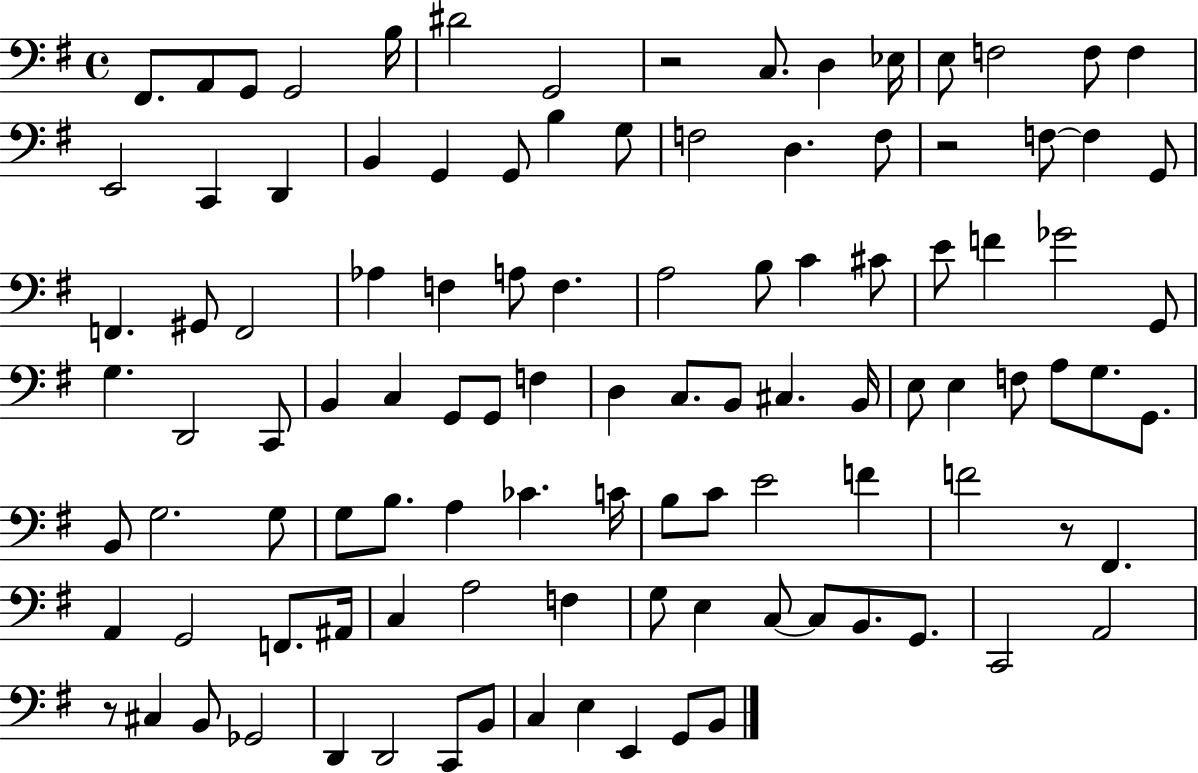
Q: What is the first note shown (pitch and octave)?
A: F#2